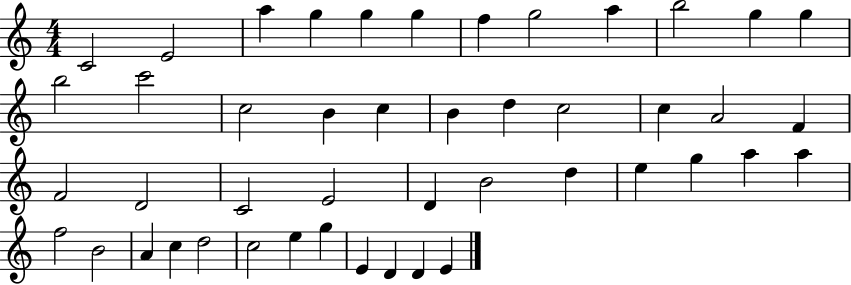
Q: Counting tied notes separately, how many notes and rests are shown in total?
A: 46